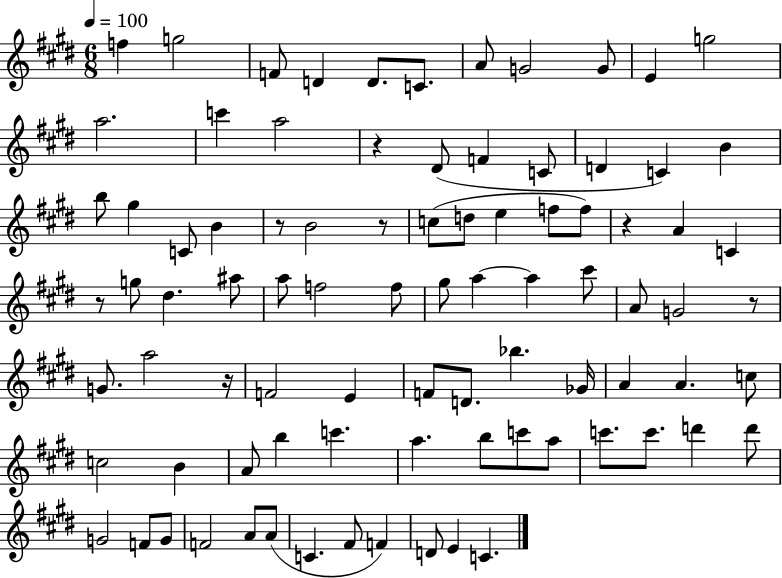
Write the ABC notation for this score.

X:1
T:
M:6/8
L:1/8
Q:1/4=100
K:E
=f2 =g4 | =F =D2 =D3/2 =C3/2 | A =G4 =G | E2 =g4 |
a6 | =c'2 a4 | z2 (D =F2 =C | =D2 =C2) B2 |
b g2 =C B2 | z B4 z | (=c =d e2 =f =f) | z2 A2 =C2 |
z =g d3 ^a | a =f4 =f | g a2- a2 c' | A =G4 z |
=G3/2 a4 z/2 | =F4 E2 | =F =D3/2 _b3 _G/2 | A2 A3 =c |
=c4 B2 | A b2 =c'3 | a3 b =c' a | =c'3/2 =c'3/2 =d'2 =d' |
=G4 =F =G | =F4 A (A | =C3 F =F2) | =D E2 =C3 |]